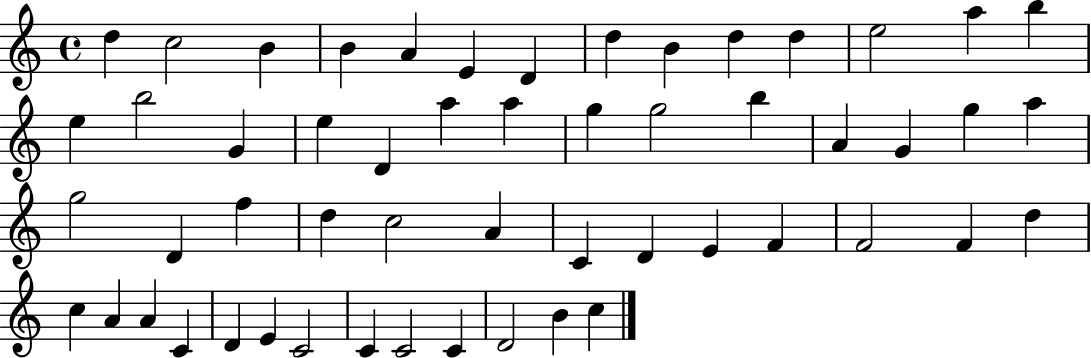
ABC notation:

X:1
T:
M:C
L:1/8
K:C
d2 c4 B2 | B2 A2 E2 D2 | d2 B2 d2 d2 | e4 a2 b2 |
e2 b4 G2 | e2 D2 a2 a2 | g2 g4 b2 | A2 G2 g2 a2 |
g4 D2 f2 | d2 c4 A2 | C2 D2 E2 F2 | F4 F2 d2 |
c2 A2 A2 C2 | D2 E2 C4 | C2 C4 C2 | D4 B2 c2 |]